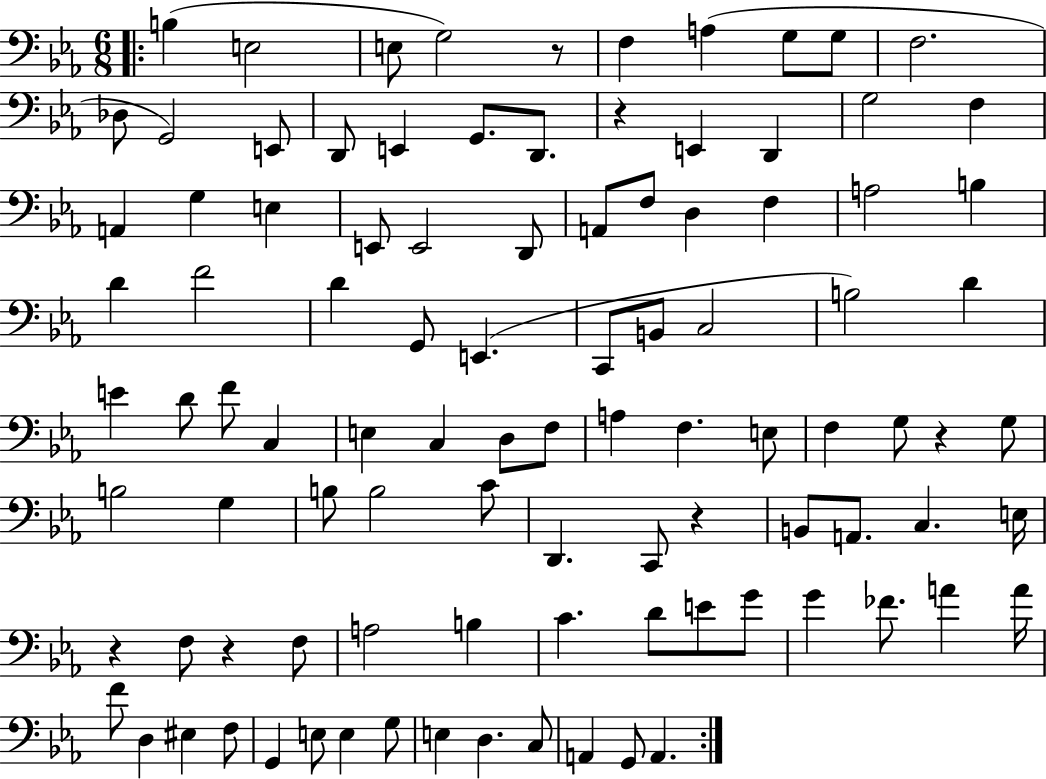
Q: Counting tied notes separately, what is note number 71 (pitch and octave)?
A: B3